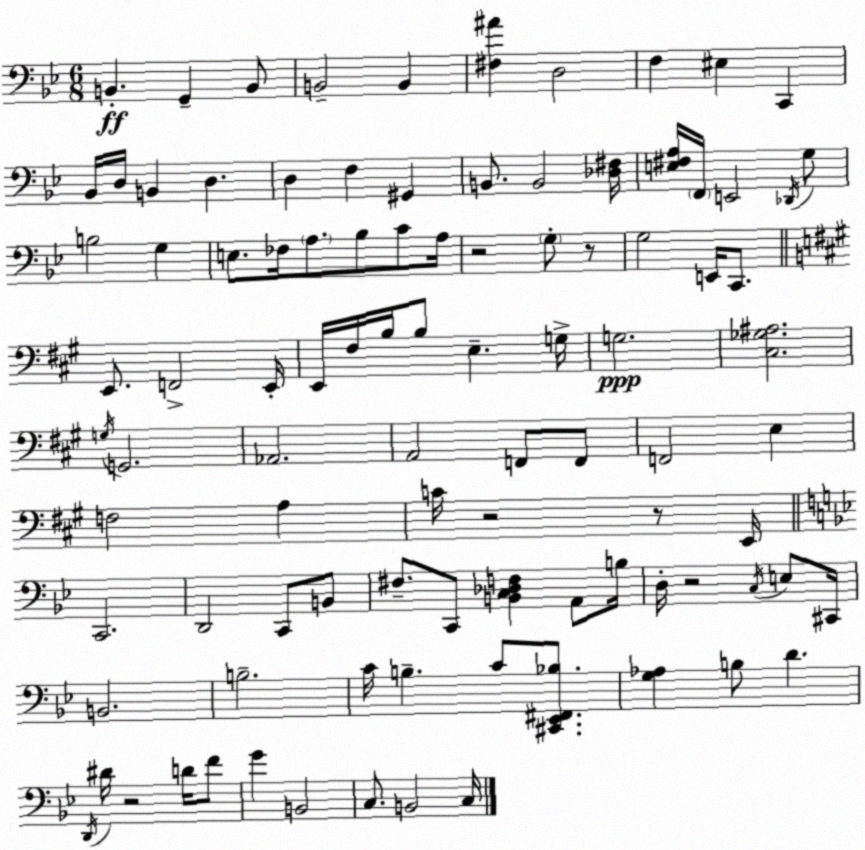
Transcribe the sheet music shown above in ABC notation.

X:1
T:
M:6/8
L:1/8
K:Gm clef=bass
!ff!.=B,,3 !tenuto!G,,2 =B,, | !tenuto!=B,,4 =B,,2 | [^F,^A]2 D,4 | F,2 ^E,2 C,,2 |
B,,/2 D,/2 =B,,2 D,3 | D,2 F,2 ^G,,2 | =B,,3/2 =B,,4 [_D,^F,]/2 | [=E,^F,A,]/2 =F,,/2 =E,,4 {/_D,,/2} G, |
=B,4 G,2 | =E,3/2 _F,/2 A,3/2 B, C A,/2 | z4 .G, z | G,4 =E,,/2 C,,3/2 ||
K:A clef=bass
E,,3/2 !accent!=F,,4 .E,,/2 | E,,/2 F,/2 B,/2 B, !tenuto!E,3 !accent!=G,/2 | !ppp!=G,6 | [C,_G,^A,]6 |
{/=G,/2} =G,,6 | _A,,6 | A,,4 =F,, =F,, | =F,,4 E,2 |
=F,4 A,2 | =C/2 z4 z E,,/2 ||
K:Gm clef=bass
C,,6 | D,,4 C,, =B,, | !tenuto!^F,3/2 C,, [=B,,C,_D,=F,]2 A,, =B,/2 | .D,/2 z4 {/C,/2} =E, ^C,,/2 |
=B,,6 | !tenuto!=B,6 | C/2 !tenuto!=B,3 C [^C,,E,,^F,,_B,]3/2 | [G,_A,]2 =B, D3 |
{/D,,/2} ^D/2 z4 =D/2 F | G2 =B,,4 | C,3/2 =B,,4 C,/2 |]